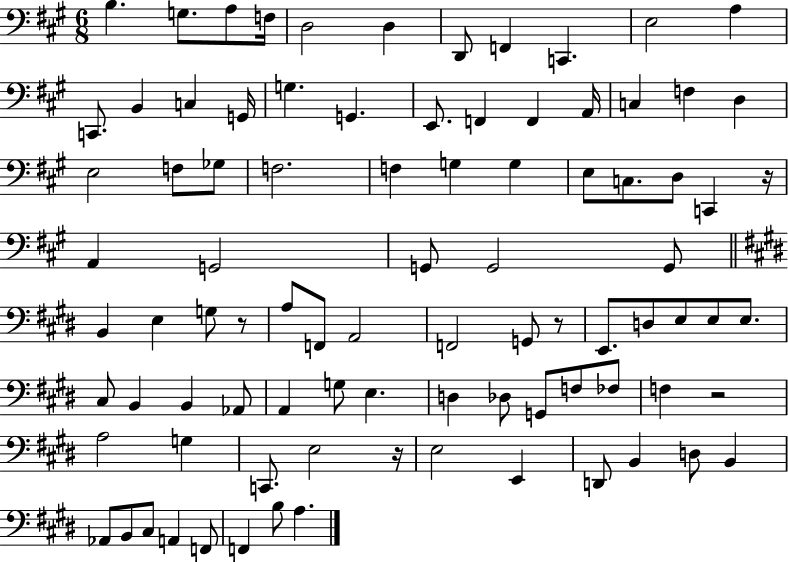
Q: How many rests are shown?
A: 5